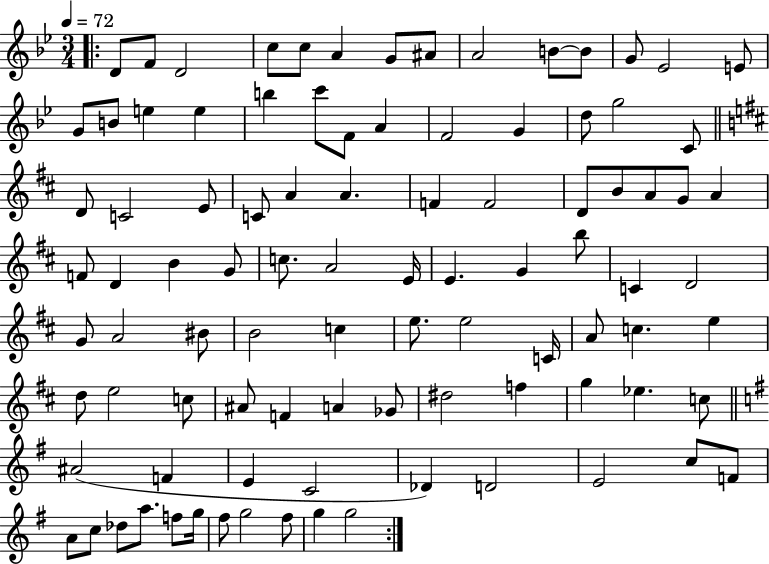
{
  \clef treble
  \numericTimeSignature
  \time 3/4
  \key bes \major
  \tempo 4 = 72
  \repeat volta 2 { \bar ".|:" d'8 f'8 d'2 | c''8 c''8 a'4 g'8 ais'8 | a'2 b'8~ b'8 | g'8 ees'2 e'8 | \break g'8 b'8 e''4 e''4 | b''4 c'''8 f'8 a'4 | f'2 g'4 | d''8 g''2 c'8 | \break \bar "||" \break \key b \minor d'8 c'2 e'8 | c'8 a'4 a'4. | f'4 f'2 | d'8 b'8 a'8 g'8 a'4 | \break f'8 d'4 b'4 g'8 | c''8. a'2 e'16 | e'4. g'4 b''8 | c'4 d'2 | \break g'8 a'2 bis'8 | b'2 c''4 | e''8. e''2 c'16 | a'8 c''4. e''4 | \break d''8 e''2 c''8 | ais'8 f'4 a'4 ges'8 | dis''2 f''4 | g''4 ees''4. c''8 | \break \bar "||" \break \key e \minor ais'2( f'4 | e'4 c'2 | des'4) d'2 | e'2 c''8 f'8 | \break a'8 c''8 des''8 a''8. f''8 g''16 | fis''8 g''2 fis''8 | g''4 g''2 | }
}